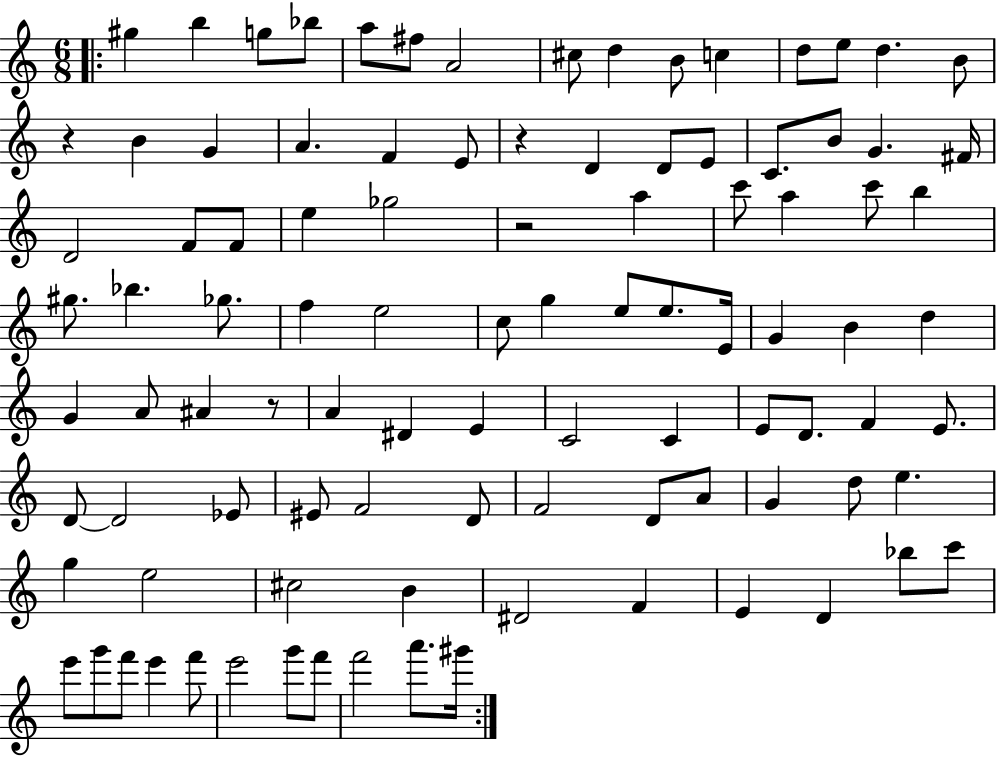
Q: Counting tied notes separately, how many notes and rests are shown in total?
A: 99